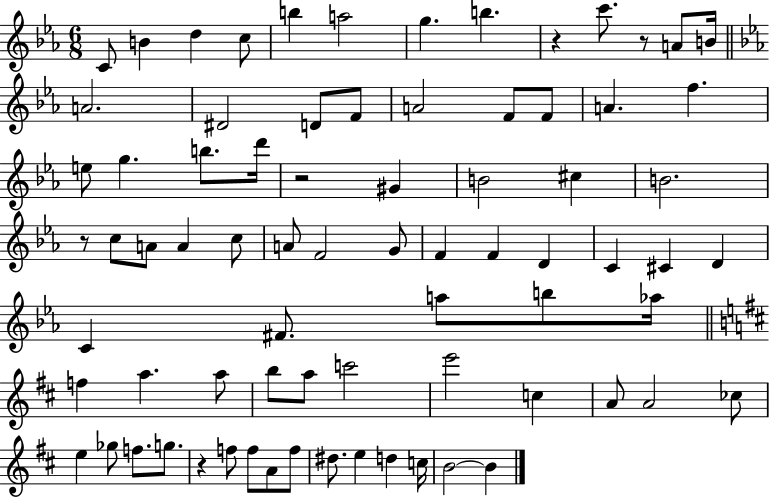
X:1
T:
M:6/8
L:1/8
K:Eb
C =B2 d2 c | =b2 =a4 | g3 =b3 | z2 c'3/2 z =A =B/2 ||
K:Eb
=A6 | ^D4 =D F | =A4 F F | =A3 f3 |
=e g3 =b3/2 d'/2 | z4 ^G2 | =B4 ^c2 | =B6 |
z c =A =A2 c | =A F4 G | F2 F2 D2 | C2 ^C2 D2 |
C2 ^F3/2 =a =b _a/2 ||
K:Bm
=f2 a3 a | b a =c'4 | e'4 =c2 | A A4 _c |
e2 _g =f3/2 =g3/2 | z2 =f =f A =f | ^d3/2 e2 =d2 =c/2 | B4- B2 |]